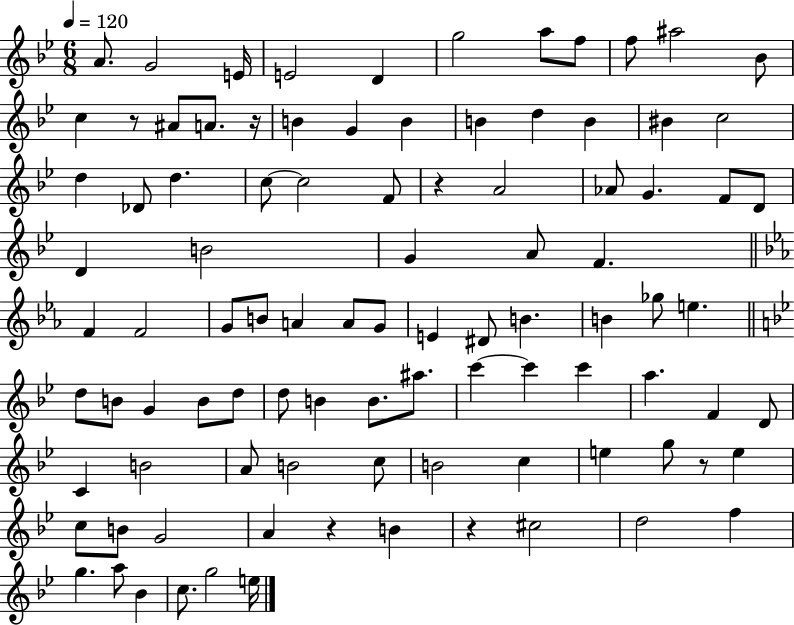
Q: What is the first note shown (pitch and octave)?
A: A4